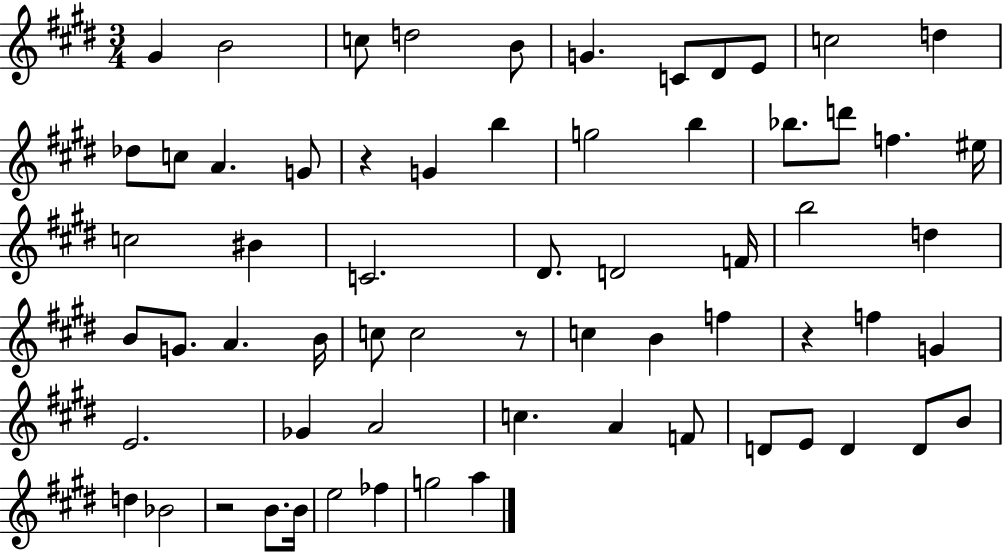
{
  \clef treble
  \numericTimeSignature
  \time 3/4
  \key e \major
  gis'4 b'2 | c''8 d''2 b'8 | g'4. c'8 dis'8 e'8 | c''2 d''4 | \break des''8 c''8 a'4. g'8 | r4 g'4 b''4 | g''2 b''4 | bes''8. d'''8 f''4. eis''16 | \break c''2 bis'4 | c'2. | dis'8. d'2 f'16 | b''2 d''4 | \break b'8 g'8. a'4. b'16 | c''8 c''2 r8 | c''4 b'4 f''4 | r4 f''4 g'4 | \break e'2. | ges'4 a'2 | c''4. a'4 f'8 | d'8 e'8 d'4 d'8 b'8 | \break d''4 bes'2 | r2 b'8. b'16 | e''2 fes''4 | g''2 a''4 | \break \bar "|."
}